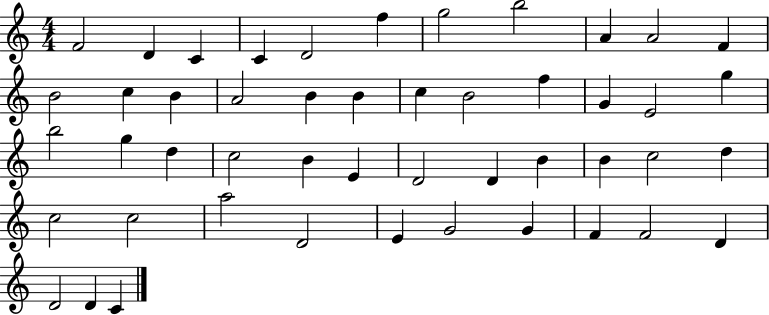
X:1
T:
M:4/4
L:1/8
K:C
F4 D2 C2 | C2 D4 f2 | g4 b4 | A2 A4 F2 |
B4 c2 B2 | A4 B2 B2 | c2 B4 f2 | G2 E4 g2 |
b4 g2 d2 | c4 B2 E2 | D4 D2 B2 | B2 c4 d2 |
c4 c4 | a4 D4 | E2 G4 G2 | F2 F4 D2 |
D4 D2 C2 |]